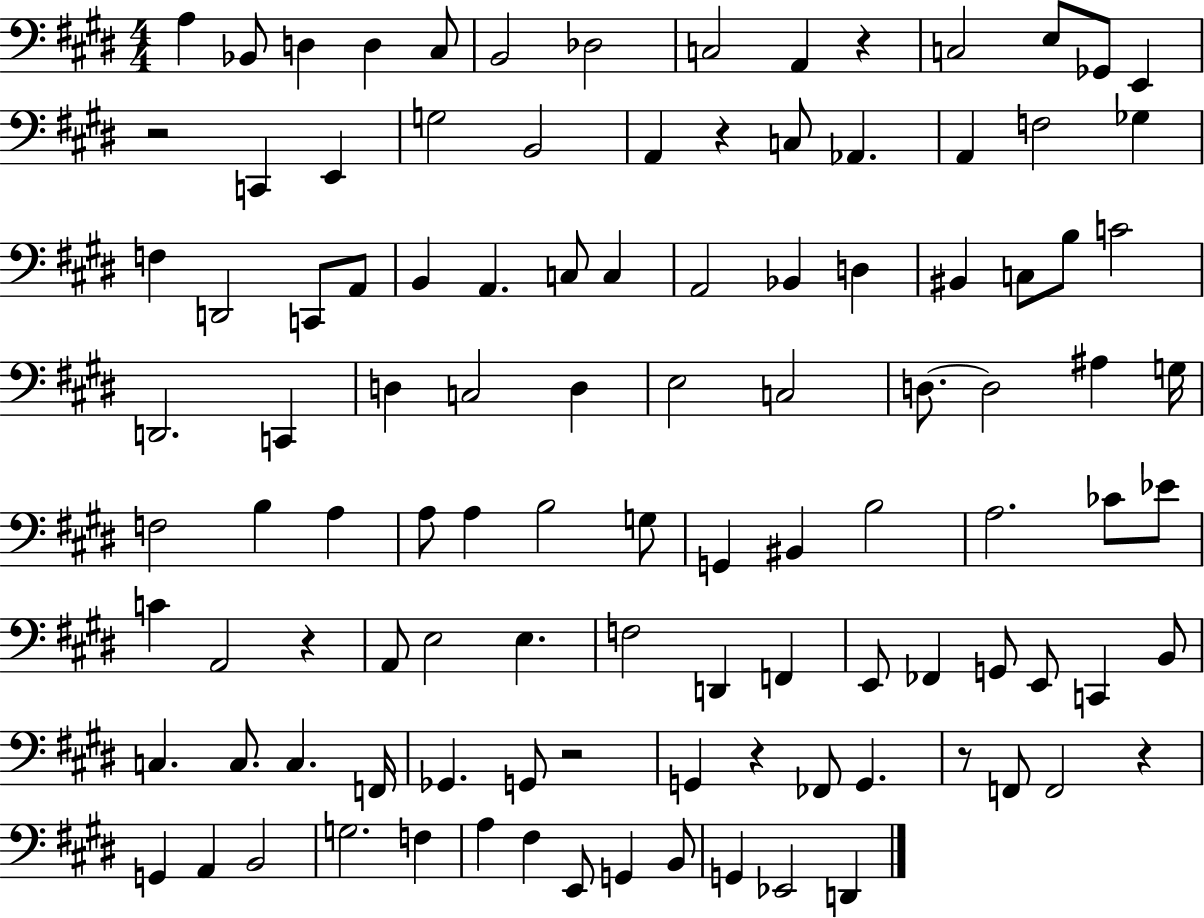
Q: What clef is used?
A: bass